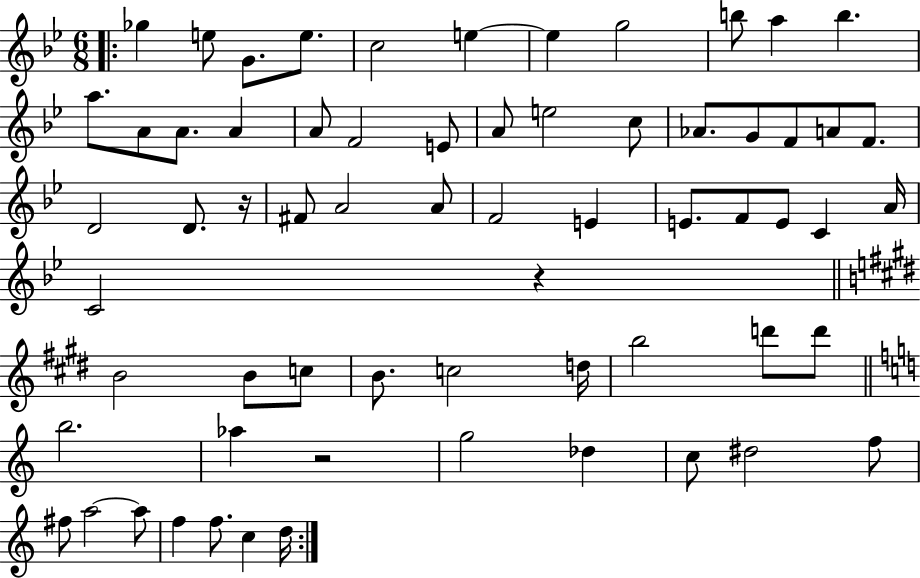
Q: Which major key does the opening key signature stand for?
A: Bb major